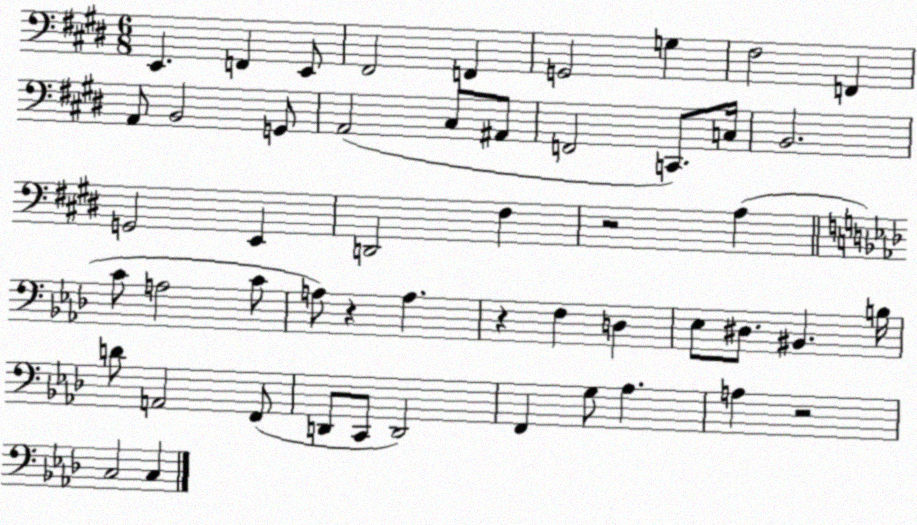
X:1
T:
M:6/8
L:1/8
K:E clef=bass
E,,3 =F,,2 E,, | F,,4 =F,,2 | =G,,4 =G,2 | F,4 =F,,2 |
A,, B,,4 =G,, | (A,,4 C, ^A,, | =F,,4 =C,,3/2) =C,/2 | B,,6 |
=G,,4 E,,2 | =D,,4 F,2 | z4 (A,2 ||
K:Fm clef=bass
C =A,4 C | =A,) z2 =A,3 | z2 F,2 =D,2 | E, ^D,3/2 ^B,,3 =B,/2 |
=D =A,,4 (F,, | =D,, C,, =D,,4) | F,,2 G, A,3 | =A,2 z4 |
C,4 C,2 |]